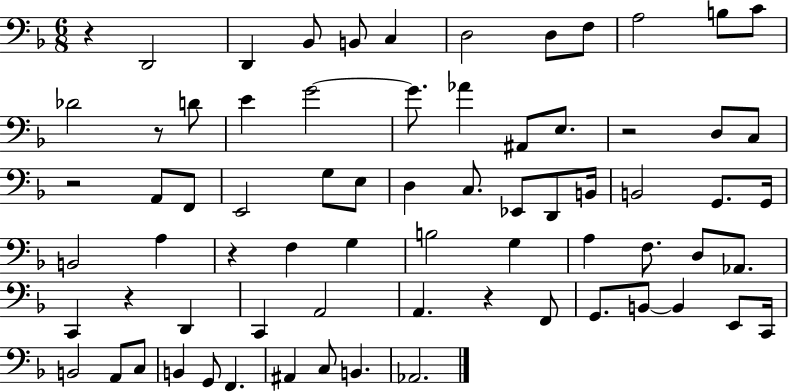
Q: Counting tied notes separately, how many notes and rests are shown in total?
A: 72